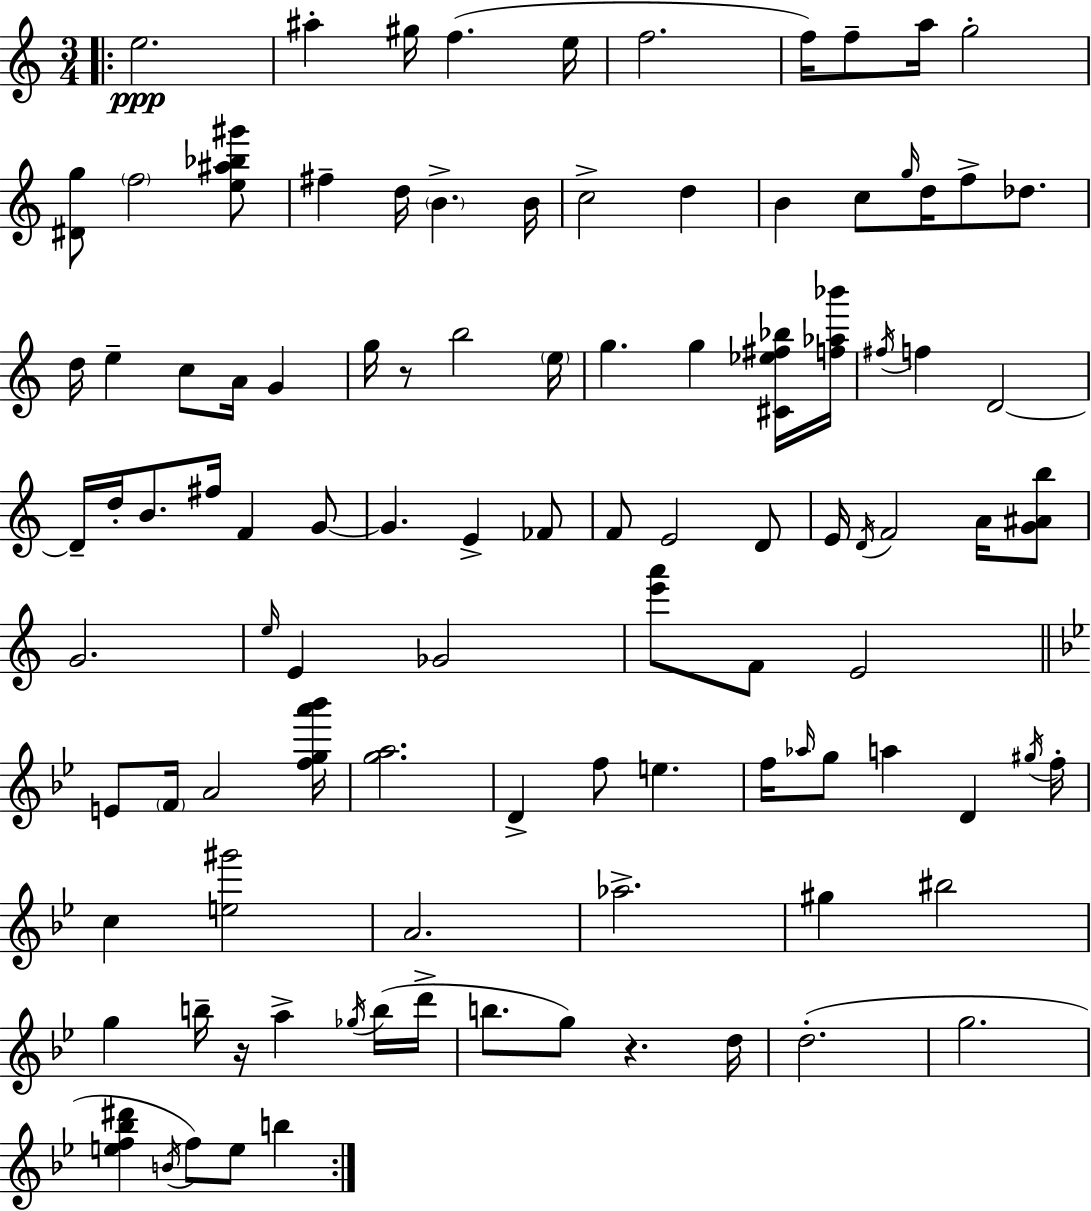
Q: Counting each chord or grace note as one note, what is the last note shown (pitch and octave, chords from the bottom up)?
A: B5